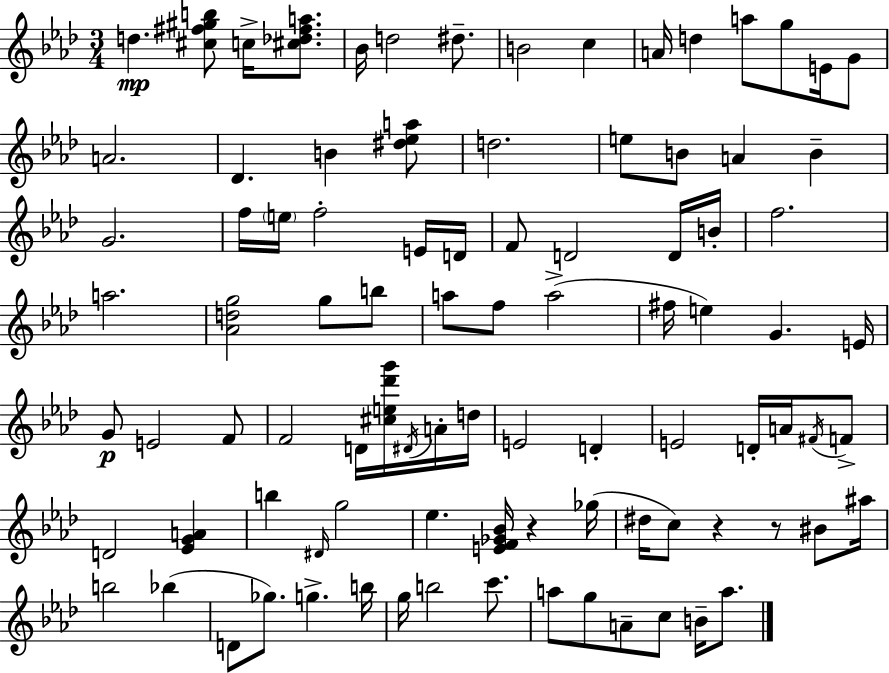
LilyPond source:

{
  \clef treble
  \numericTimeSignature
  \time 3/4
  \key f \minor
  d''4.\mp <cis'' fis'' gis'' b''>8 c''16-> <cis'' des'' fis'' a''>8. | bes'16 d''2 dis''8.-- | b'2 c''4 | a'16 d''4 a''8 g''8 e'16 g'8 | \break a'2. | des'4. b'4 <dis'' ees'' a''>8 | d''2. | e''8 b'8 a'4 b'4-- | \break g'2. | f''16 \parenthesize e''16 f''2-. e'16 d'16 | f'8 d'2 d'16 b'16-. | f''2. | \break a''2. | <aes' d'' g''>2 g''8 b''8 | a''8 f''8 a''2->( | fis''16 e''4) g'4. e'16 | \break g'8\p e'2 f'8 | f'2 d'16 <cis'' e'' des''' g'''>16 \acciaccatura { dis'16 } a'16-. d''16 | e'2 d'4-. | e'2 d'16-. a'16 \acciaccatura { fis'16 } f'8-> | \break d'2 <ees' g' a'>4 | b''4 \grace { dis'16 } g''2 | ees''4. <e' f' ges' bes'>16 r4 ges''16( | dis''16 c''8) r4 r8 bis'8 ais''16 | \break b''2 bes''4( | d'8 ges''8.) g''4.-> b''16 | g''16 b''2 c'''8. | a''8 g''8 a'8-- c''8 b'16-- a''8. | \break \bar "|."
}